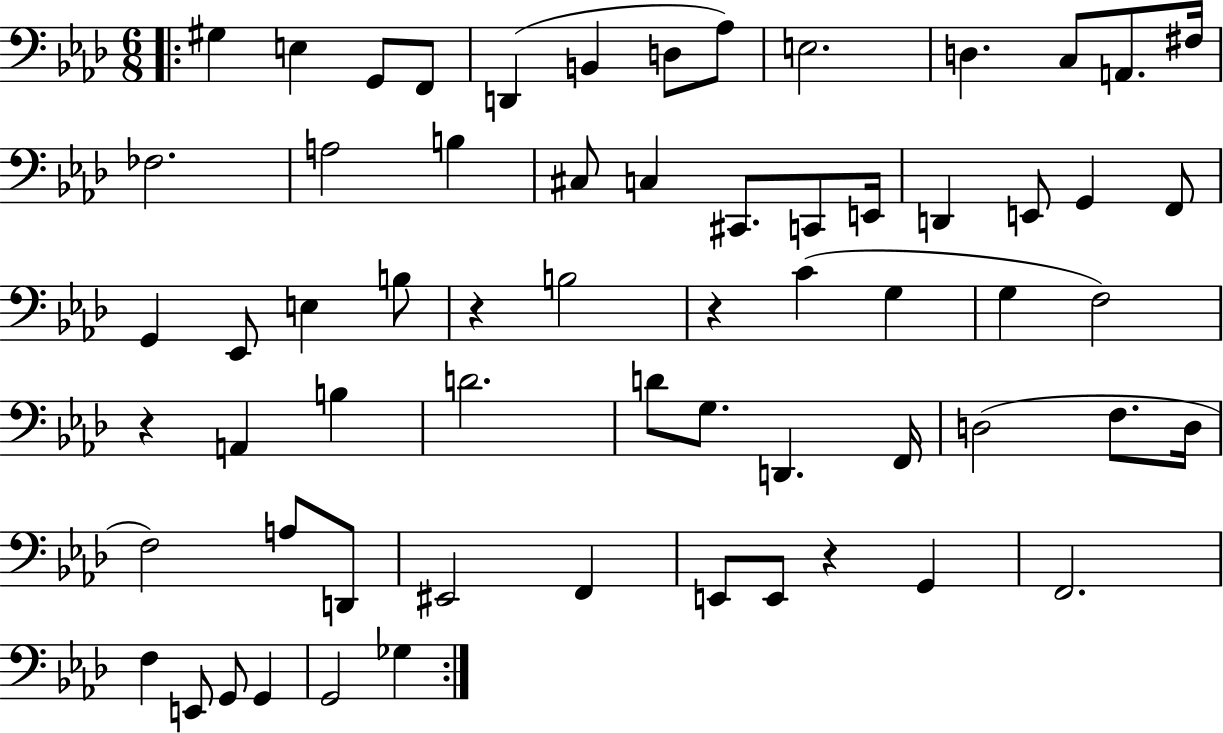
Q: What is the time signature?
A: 6/8